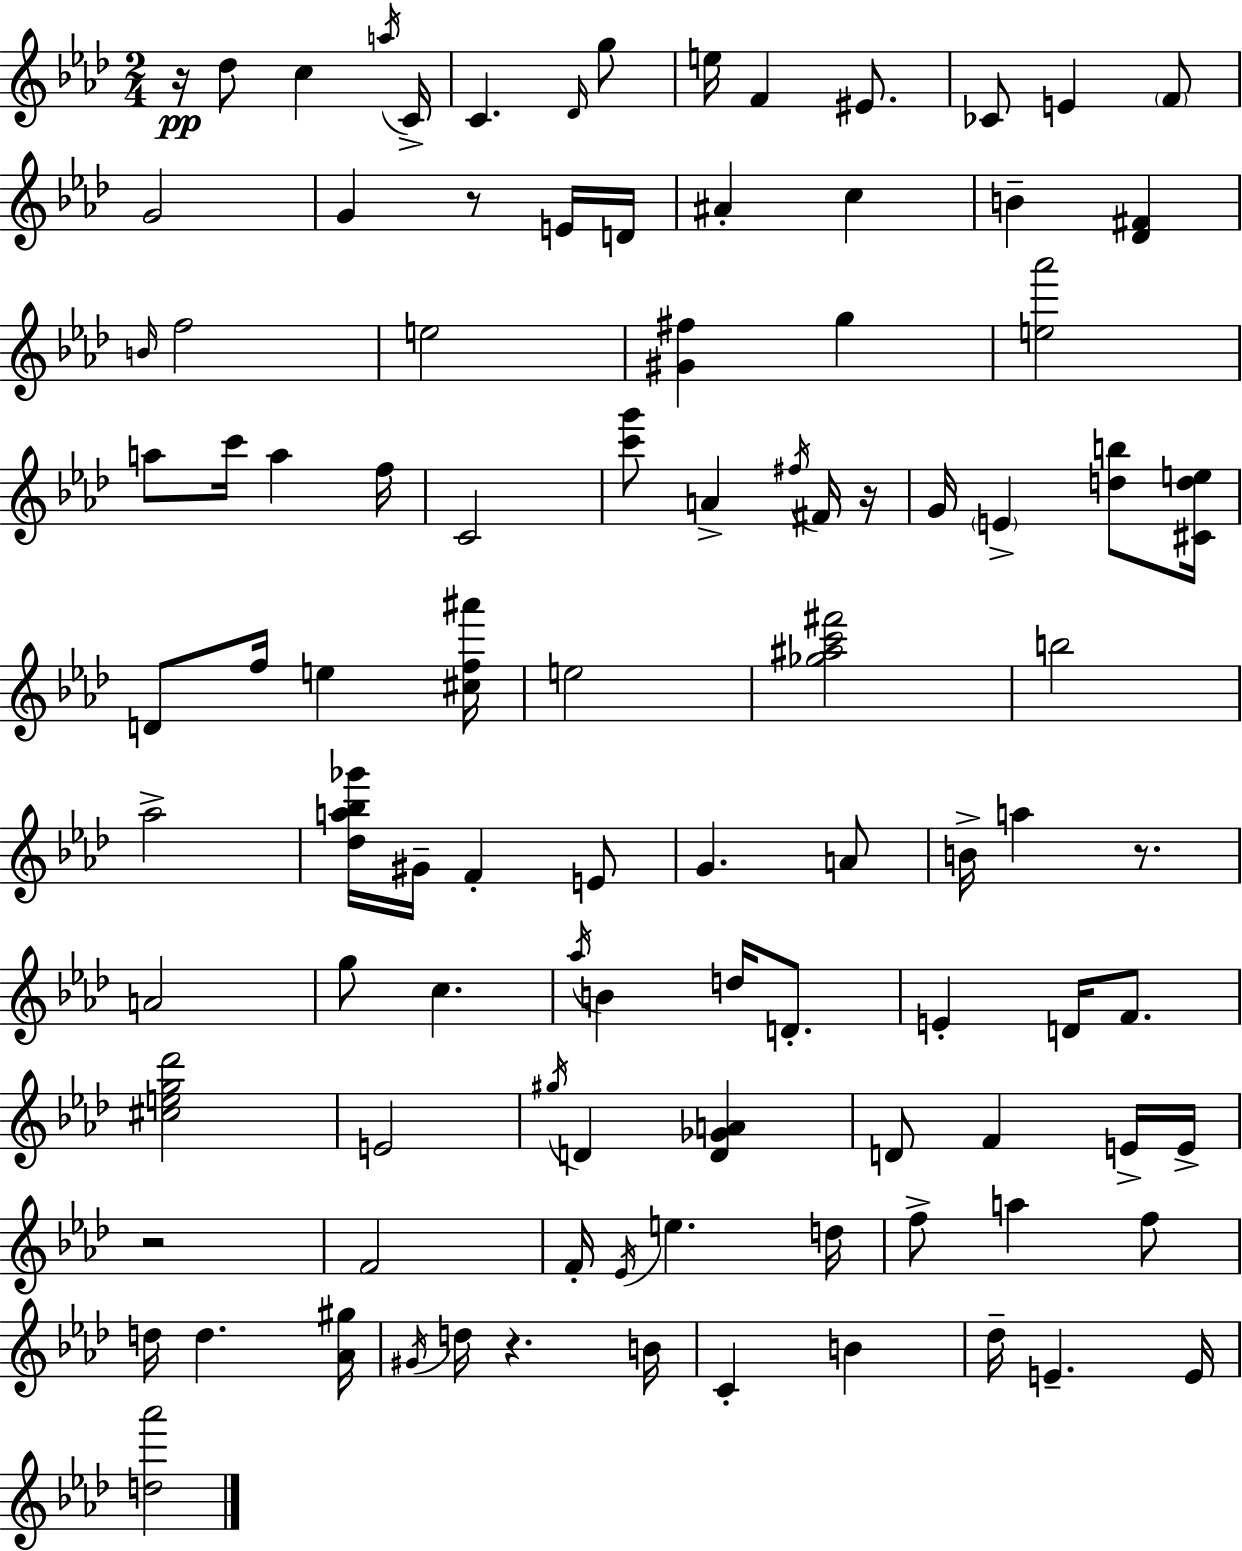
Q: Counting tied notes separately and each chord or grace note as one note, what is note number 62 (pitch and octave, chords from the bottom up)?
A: D5